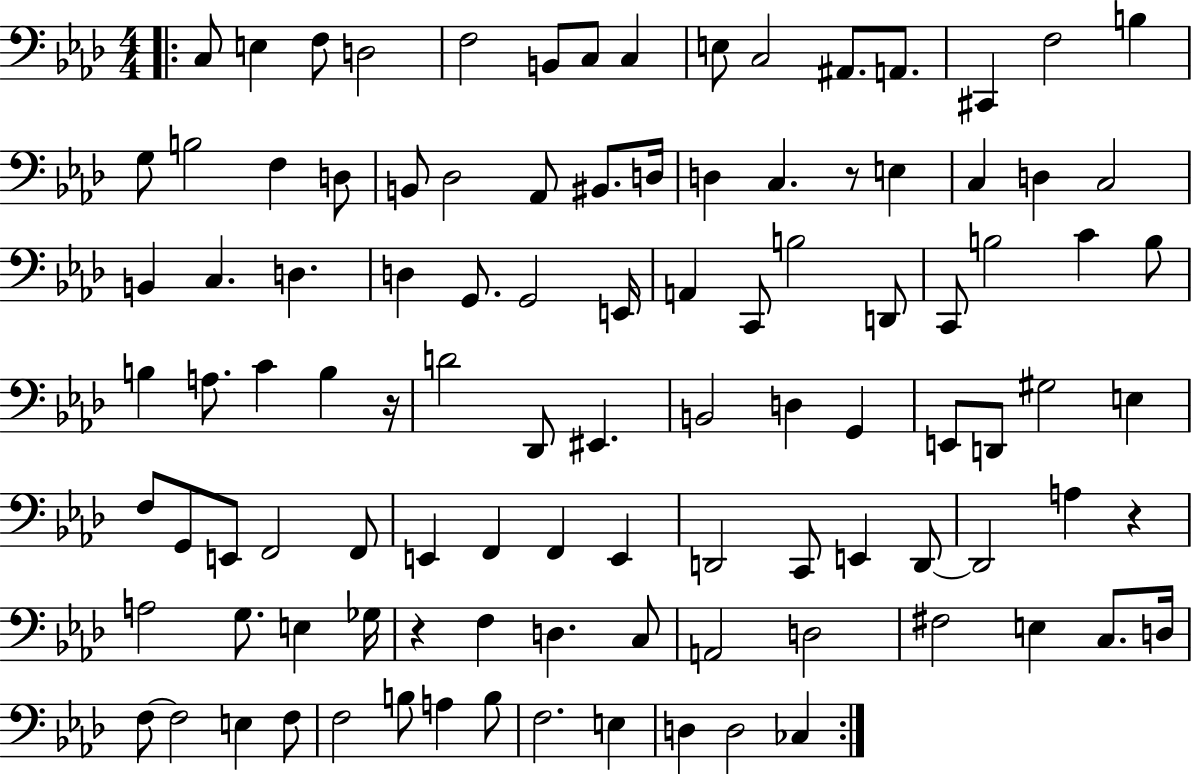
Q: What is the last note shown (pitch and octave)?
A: Cb3